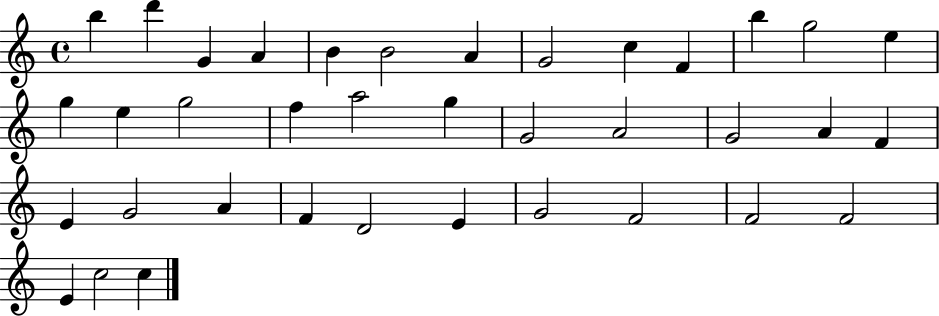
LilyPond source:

{
  \clef treble
  \time 4/4
  \defaultTimeSignature
  \key c \major
  b''4 d'''4 g'4 a'4 | b'4 b'2 a'4 | g'2 c''4 f'4 | b''4 g''2 e''4 | \break g''4 e''4 g''2 | f''4 a''2 g''4 | g'2 a'2 | g'2 a'4 f'4 | \break e'4 g'2 a'4 | f'4 d'2 e'4 | g'2 f'2 | f'2 f'2 | \break e'4 c''2 c''4 | \bar "|."
}